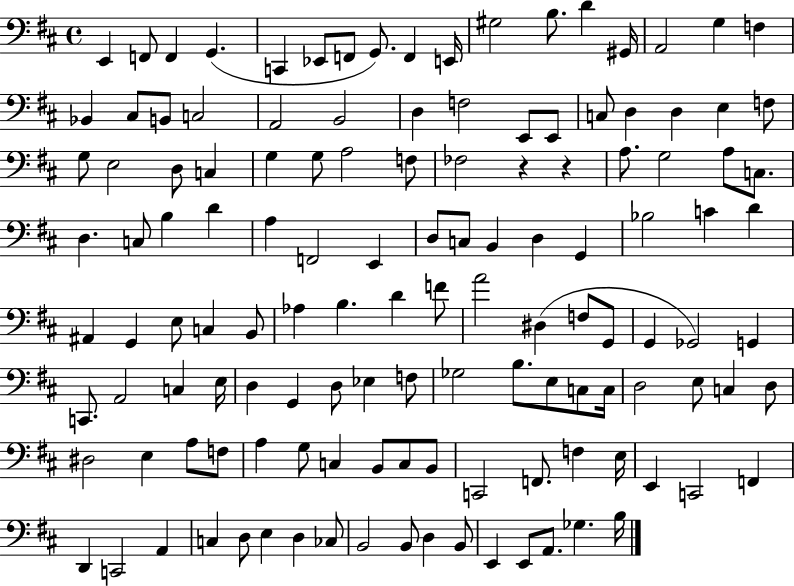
E2/q F2/e F2/q G2/q. C2/q Eb2/e F2/e G2/e. F2/q E2/s G#3/h B3/e. D4/q G#2/s A2/h G3/q F3/q Bb2/q C#3/e B2/e C3/h A2/h B2/h D3/q F3/h E2/e E2/e C3/e D3/q D3/q E3/q F3/e G3/e E3/h D3/e C3/q G3/q G3/e A3/h F3/e Fb3/h R/q R/q A3/e. G3/h A3/e C3/e. D3/q. C3/e B3/q D4/q A3/q F2/h E2/q D3/e C3/e B2/q D3/q G2/q Bb3/h C4/q D4/q A#2/q G2/q E3/e C3/q B2/e Ab3/q B3/q. D4/q F4/e A4/h D#3/q F3/e G2/e G2/q Gb2/h G2/q C2/e. A2/h C3/q E3/s D3/q G2/q D3/e Eb3/q F3/e Gb3/h B3/e. E3/e C3/e C3/s D3/h E3/e C3/q D3/e D#3/h E3/q A3/e F3/e A3/q G3/e C3/q B2/e C3/e B2/e C2/h F2/e. F3/q E3/s E2/q C2/h F2/q D2/q C2/h A2/q C3/q D3/e E3/q D3/q Cb3/e B2/h B2/e D3/q B2/e E2/q E2/e A2/e. Gb3/q. B3/s